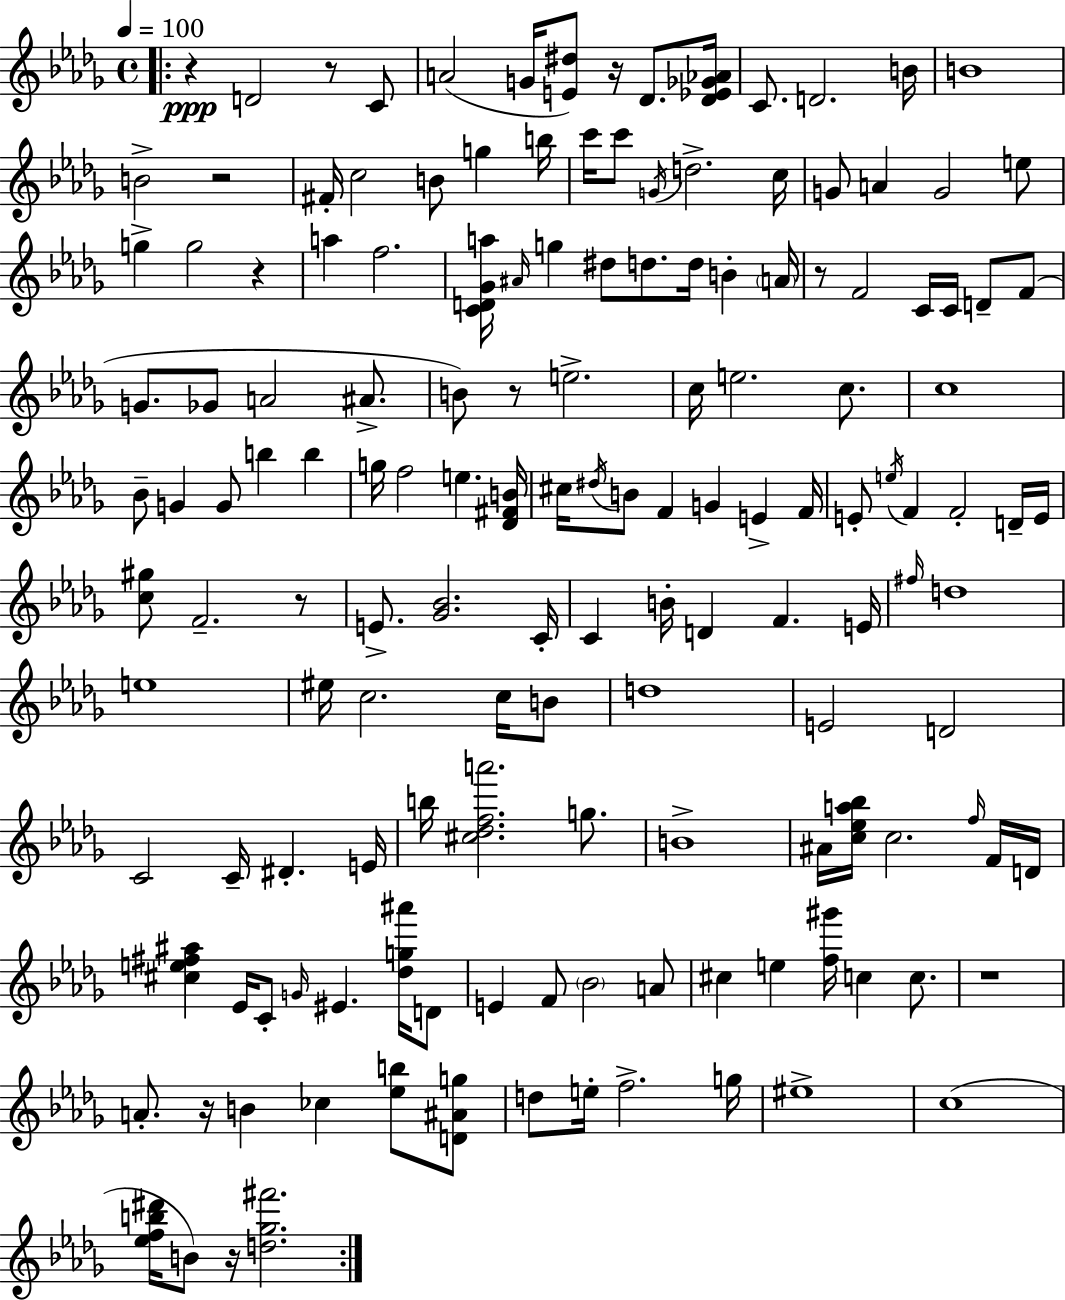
R/q D4/h R/e C4/e A4/h G4/s [E4,D#5]/e R/s Db4/e. [Db4,Eb4,Gb4,Ab4]/s C4/e. D4/h. B4/s B4/w B4/h R/h F#4/s C5/h B4/e G5/q B5/s C6/s C6/e {G4/s} D5/h. C5/s G4/e A4/q G4/h E5/e G5/q G5/h R/q A5/q F5/h. [C4,D4,Gb4,A5]/s {A#4/s} G5/q D#5/e D5/e. D5/s B4/q A4/s R/e F4/h C4/s C4/s D4/e F4/e G4/e. Gb4/e A4/h A#4/e. B4/e R/e E5/h. C5/s E5/h. C5/e. C5/w Bb4/e G4/q G4/e B5/q B5/q G5/s F5/h E5/q. [Db4,F#4,B4]/s C#5/s {D#5/s} B4/e F4/q G4/q E4/q F4/s E4/e {E5/s} F4/q F4/h D4/s E4/s [C5,G#5]/e F4/h. R/e E4/e. [Gb4,Bb4]/h. C4/s C4/q B4/s D4/q F4/q. E4/s {F#5/s} D5/w E5/w E#5/s C5/h. C5/s B4/e D5/w E4/h D4/h C4/h C4/s D#4/q. E4/s B5/s [C#5,Db5,F5,A6]/h. G5/e. B4/w A#4/s [C5,Eb5,A5,Bb5]/s C5/h. {F5/s} F4/s D4/s [C#5,E5,F#5,A#5]/q Eb4/s C4/e {G4/s} E#4/q. [Db5,G5,A#6]/s D4/e E4/q F4/e Bb4/h A4/e C#5/q E5/q [F5,G#6]/s C5/q C5/e. R/w A4/e. R/s B4/q Cb5/q [Eb5,B5]/e [D4,A#4,G5]/e D5/e E5/s F5/h. G5/s E#5/w C5/w [Eb5,F5,B5,D#6]/s B4/e R/s [D5,Gb5,F#6]/h.